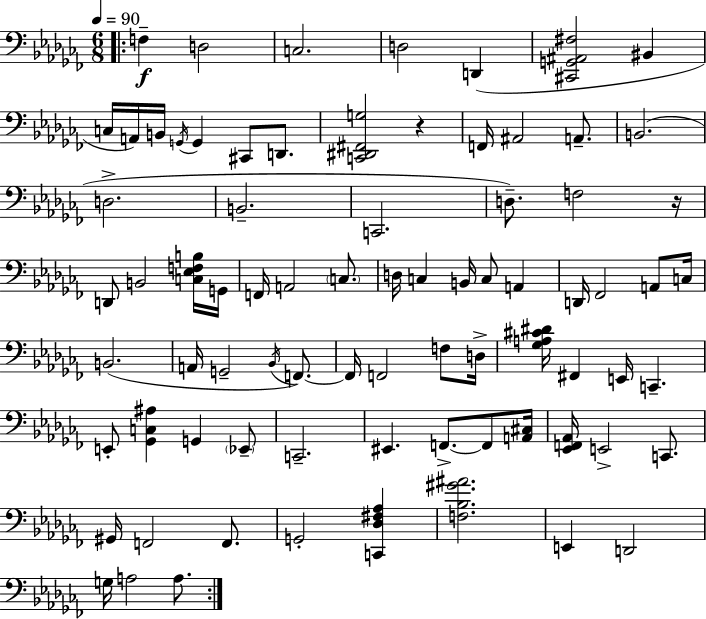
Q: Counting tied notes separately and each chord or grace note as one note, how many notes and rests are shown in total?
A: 78